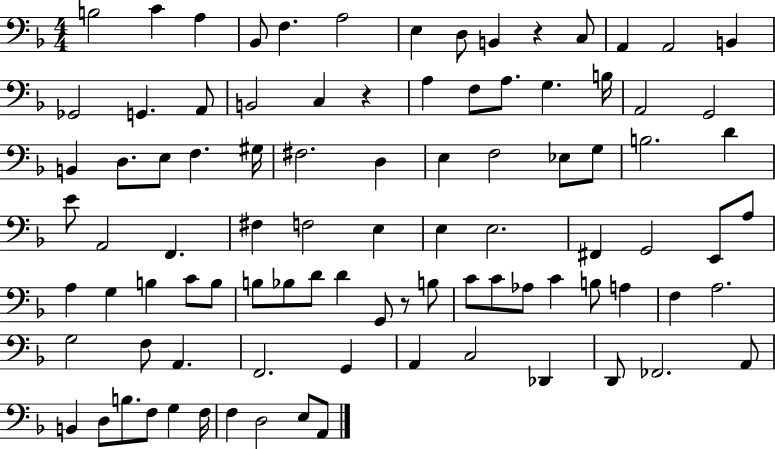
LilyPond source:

{
  \clef bass
  \numericTimeSignature
  \time 4/4
  \key f \major
  b2 c'4 a4 | bes,8 f4. a2 | e4 d8 b,4 r4 c8 | a,4 a,2 b,4 | \break ges,2 g,4. a,8 | b,2 c4 r4 | a4 f8 a8. g4. b16 | a,2 g,2 | \break b,4 d8. e8 f4. gis16 | fis2. d4 | e4 f2 ees8 g8 | b2. d'4 | \break e'8 a,2 f,4. | fis4 f2 e4 | e4 e2. | fis,4 g,2 e,8 a8 | \break a4 g4 b4 c'8 b8 | b8 bes8 d'8 d'4 g,8 r8 b8 | c'8 c'8 aes8 c'4 b8 a4 | f4 a2. | \break g2 f8 a,4. | f,2. g,4 | a,4 c2 des,4 | d,8 fes,2. a,8 | \break b,4 d8 b8. f8 g4 f16 | f4 d2 e8 a,8 | \bar "|."
}